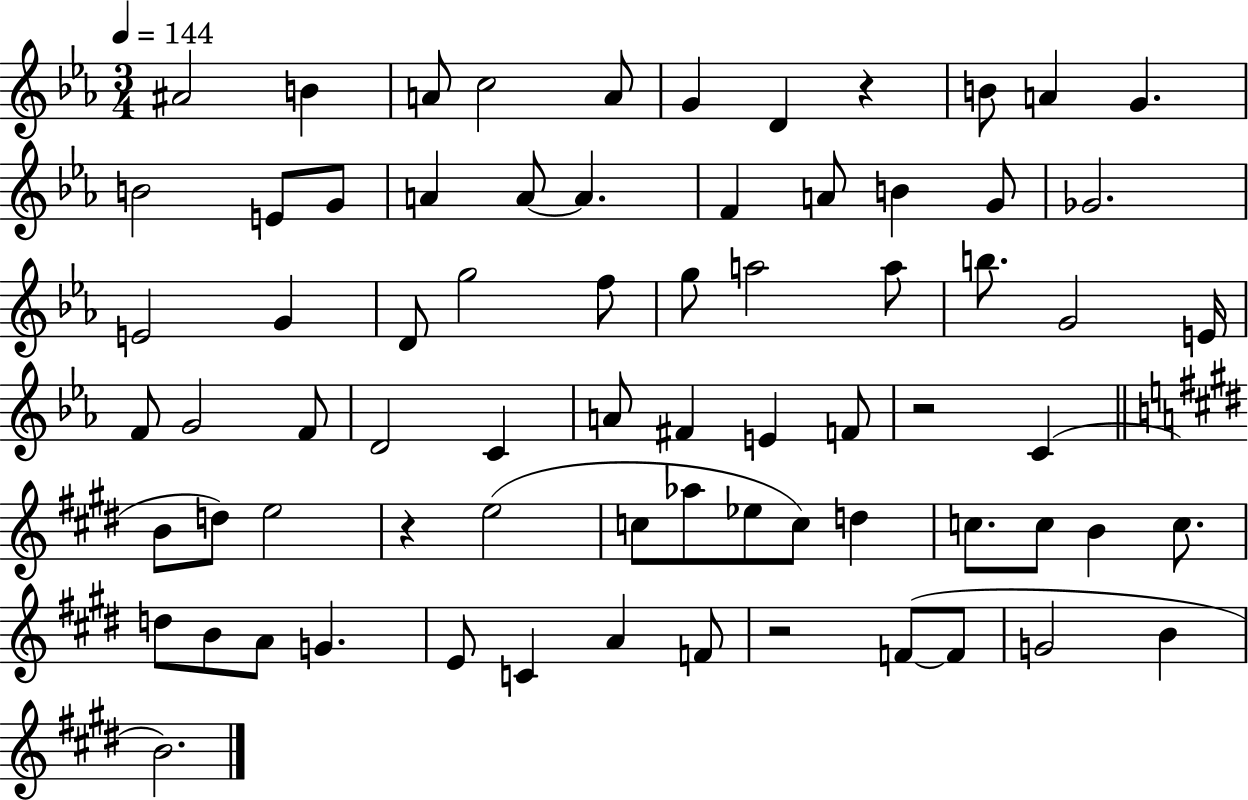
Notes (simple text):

A#4/h B4/q A4/e C5/h A4/e G4/q D4/q R/q B4/e A4/q G4/q. B4/h E4/e G4/e A4/q A4/e A4/q. F4/q A4/e B4/q G4/e Gb4/h. E4/h G4/q D4/e G5/h F5/e G5/e A5/h A5/e B5/e. G4/h E4/s F4/e G4/h F4/e D4/h C4/q A4/e F#4/q E4/q F4/e R/h C4/q B4/e D5/e E5/h R/q E5/h C5/e Ab5/e Eb5/e C5/e D5/q C5/e. C5/e B4/q C5/e. D5/e B4/e A4/e G4/q. E4/e C4/q A4/q F4/e R/h F4/e F4/e G4/h B4/q B4/h.